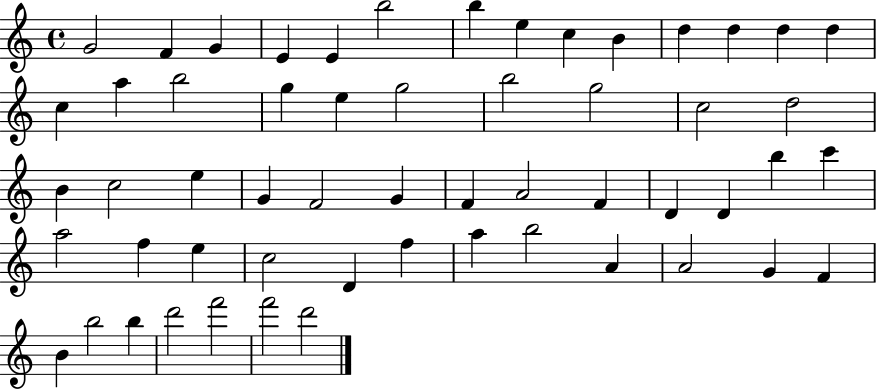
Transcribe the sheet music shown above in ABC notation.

X:1
T:
M:C
L:1/8
K:C
G4 F2 G2 | E2 E2 b4 | b2 e2 c2 B2 | d2 d2 d2 d2 |
c2 a2 b4 | g2 e2 g4 | b4 g4 | c4 d4 |
B2 c4 e2 | G2 F4 G2 | F2 A4 F2 | D2 D2 b2 c'2 |
a4 f2 e2 | c4 D2 f2 | a2 b4 A2 | A4 G2 F2 |
B2 b4 b2 | d'4 f'4 | f'4 d'4 |]